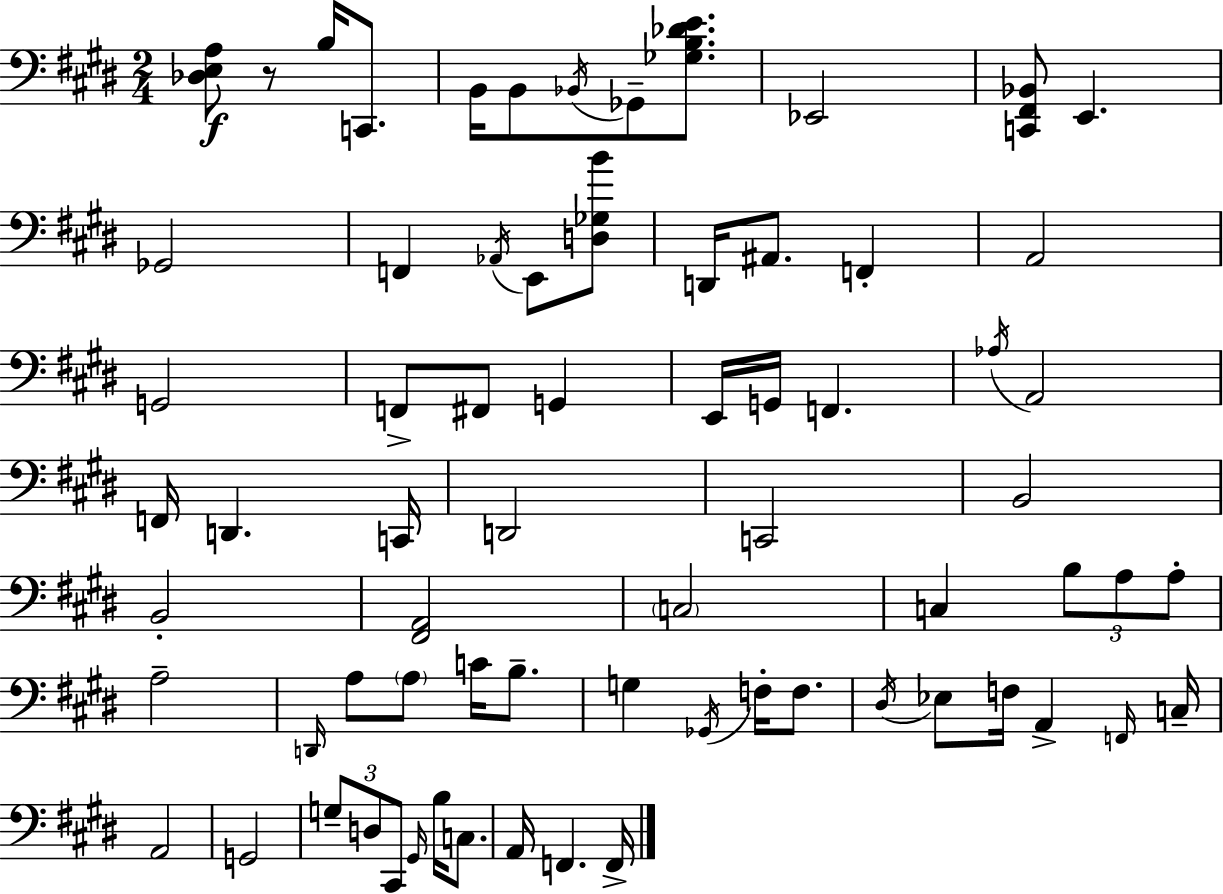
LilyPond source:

{
  \clef bass
  \numericTimeSignature
  \time 2/4
  \key e \major
  <des e a>8\f r8 b16 c,8. | b,16 b,8 \acciaccatura { bes,16 } ges,8-- <ges b des' e'>8. | ees,2 | <c, fis, bes,>8 e,4. | \break ges,2 | f,4 \acciaccatura { aes,16 } e,8 <d ges b'>8 | d,16 ais,8. f,4-. | a,2 | \break g,2 | f,8-> fis,8 g,4 | e,16 g,16 f,4. | \acciaccatura { aes16 } a,2 | \break f,16 d,4. c,16 | d,2 | c,2 | b,2 | \break b,2-. | <fis, a,>2 | \parenthesize c2 | c4 \tuplet 3/2 { b8 a8 a8-. } | \break a2-- | \grace { d,16 } a8 \parenthesize a8 c'16 b8.-- | g4 \acciaccatura { ges,16 } f16-. f8. | \acciaccatura { dis16 } ees8 f16 a,4-> \grace { f,16 } c16-- | \break a,2 | g,2 | \tuplet 3/2 { g8-- d8 cis,8 } \grace { gis,16 } b16 c8. | a,16 f,4. f,16-> | \break \bar "|."
}